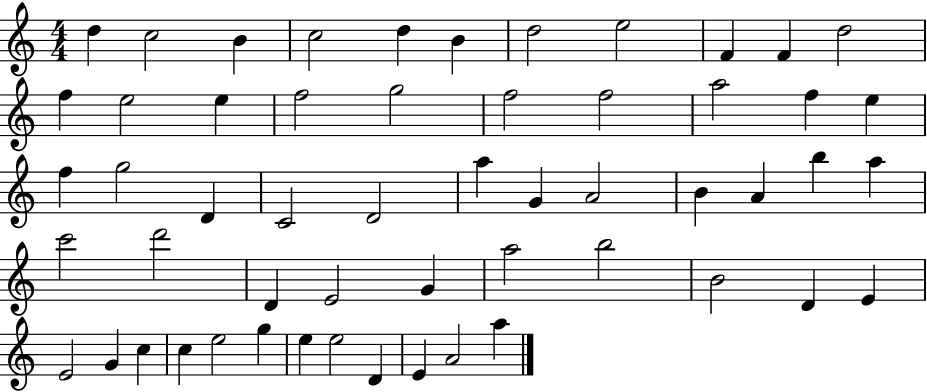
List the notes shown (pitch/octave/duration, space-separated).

D5/q C5/h B4/q C5/h D5/q B4/q D5/h E5/h F4/q F4/q D5/h F5/q E5/h E5/q F5/h G5/h F5/h F5/h A5/h F5/q E5/q F5/q G5/h D4/q C4/h D4/h A5/q G4/q A4/h B4/q A4/q B5/q A5/q C6/h D6/h D4/q E4/h G4/q A5/h B5/h B4/h D4/q E4/q E4/h G4/q C5/q C5/q E5/h G5/q E5/q E5/h D4/q E4/q A4/h A5/q